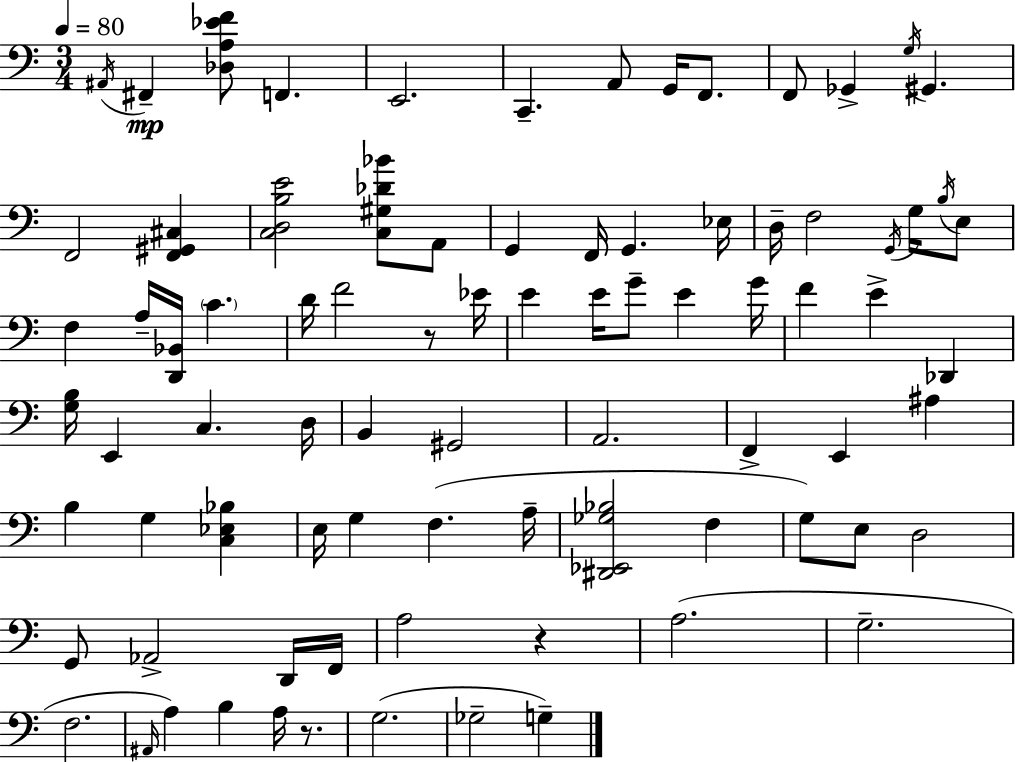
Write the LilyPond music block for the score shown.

{
  \clef bass
  \numericTimeSignature
  \time 3/4
  \key a \minor
  \tempo 4 = 80
  \acciaccatura { ais,16 }\mp fis,4-- <des a ees' f'>8 f,4. | e,2. | c,4.-- a,8 g,16 f,8. | f,8 ges,4-> \acciaccatura { g16 } gis,4. | \break f,2 <f, gis, cis>4 | <c d b e'>2 <c gis des' bes'>8 a,8 | g,4 f,16 g,4. ees16 | d16-- f2 \acciaccatura { g,16 } g16 \acciaccatura { b16 } e8 | \break f4 a16-- <d, bes,>16 \parenthesize c'4. | d'16 f'2 r8 ees'16 | e'4 e'16 g'8-- e'4 g'16 | f'4 e'4-> des,4 | \break <g b>16 e,4 c4. d16 | b,4 gis,2 | a,2. | f,4-> e,4 ais4 | \break b4 g4 <c ees bes>4 | e16 g4 f4.( a16-- | <dis, ees, ges bes>2 f4 | g8) e8 d2 | \break g,8 aes,2-> d,16 f,16 | a2 r4 | a2.( | g2.-- | \break f2. | \grace { ais,16 } a4) b4 a16 r8. | g2.( | ges2-- g4--) | \break \bar "|."
}